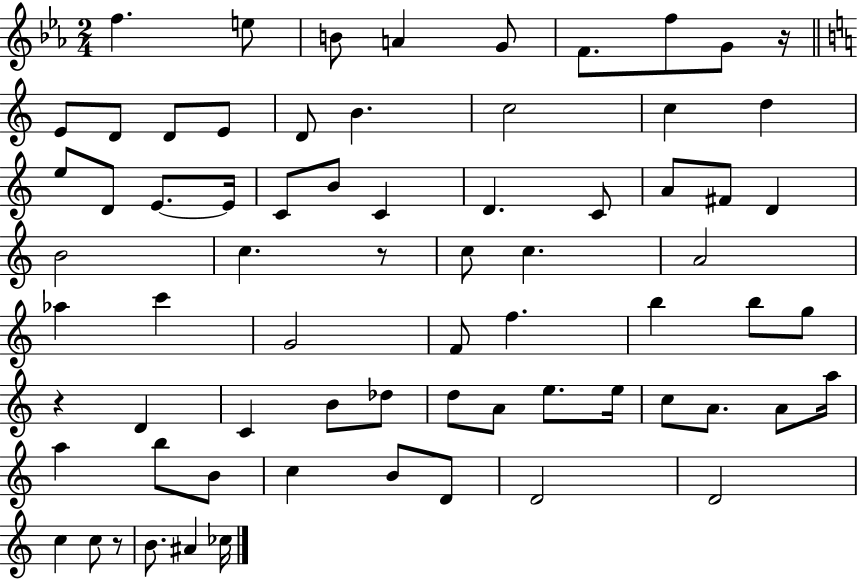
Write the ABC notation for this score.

X:1
T:
M:2/4
L:1/8
K:Eb
f3 =e | =B =A2 G | F3/2 f G z/2 ||
K:C
E D D E | D B3 | c4 | c2 d2 |
e D E3/2- E/2 | C B C2 | D3 C | A ^F D2 |
B4 | c3 z | c c3 | A4 |
_a2 c'2 | G4 | F f3 | b2 b g |
z2 D2 | C2 B _d | d A e3/2 e/2 | c A3/2 A a/2 |
a2 b B | c2 B D | D4 | D4 |
c2 c z | B3/2 ^A2 _c/2 |]